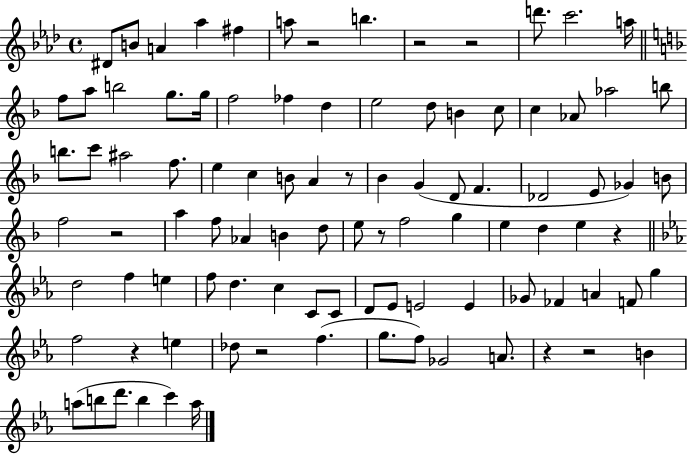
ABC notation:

X:1
T:
M:C
L:1/8
K:Ab
^D =B =A2 _a2 ^f2 | =a z4 =b3 | z4 z4 | =d'3/2 c'6 =a/2 ||
K:Dm
f a =b4 g3/2 g/2 | f4 _f2 d2 | e4 d =B2 c | c2 _A _a4 =b |
=b3/2 c' ^a4 f3/2 | e2 c2 =B A2 z | B2 (G2 D F3 | _D4 E _G2) =B |
f4 z4 | a2 f _A2 =B2 d | e z f4 g2 | e2 d2 e2 z2 ||
K:Eb
d4 f2 =e2 | f d3 c2 C C | D E =E4 =E2 | _G _F2 =A2 =F =g2 |
f4 z2 =e2 | _d z4 (f3 | g3/2 f) _G4 =A3/2 | z2 z4 =B2 |
(=a =b d'3/2 =b2 c'2) =a/2 |]